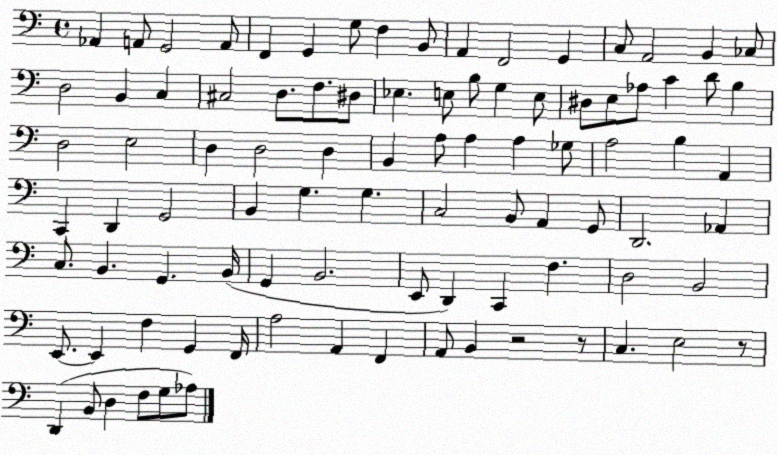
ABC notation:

X:1
T:
M:C
L:1/8
K:C clef=bass
_A,,2 =A,, G,,4 =A,, | F,,2 G,,2 G, F,2 B,, | A,,2 F,,4 G,,2 | C, A,,4 B,,2 _C, |
D,4 B,,2 C,2 | ^C,4 D,3/2 F,3/2 ^D, | _E,3 =E, B, G,2 =E, | ^D, E, _A, C2 =D B,2 |
D,4 E,4 | D,2 D,4 D,2 | B,,2 A, A,2 A,2 _G, | A,4 B,2 A,,2 |
C,,2 D,,2 G,,4 | B,,2 G,3 G,3 | C,4 B,, A,,2 G,, | D,,6 _A,,2 |
C,3/2 B,,3 G,,3 (B,,/2 | G,,2 B,,6 | E,, D,,2) C,,2 F,3 | D,4 B,,4 |
E,,3/2- E,,2 F,2 G,,2 F,,/2 | A,4 A,,2 F,,2 | A,, B,,2 z4 z | C,3 E,4 z |
(D,,2 B,, D,2 F, G, _A,) |]